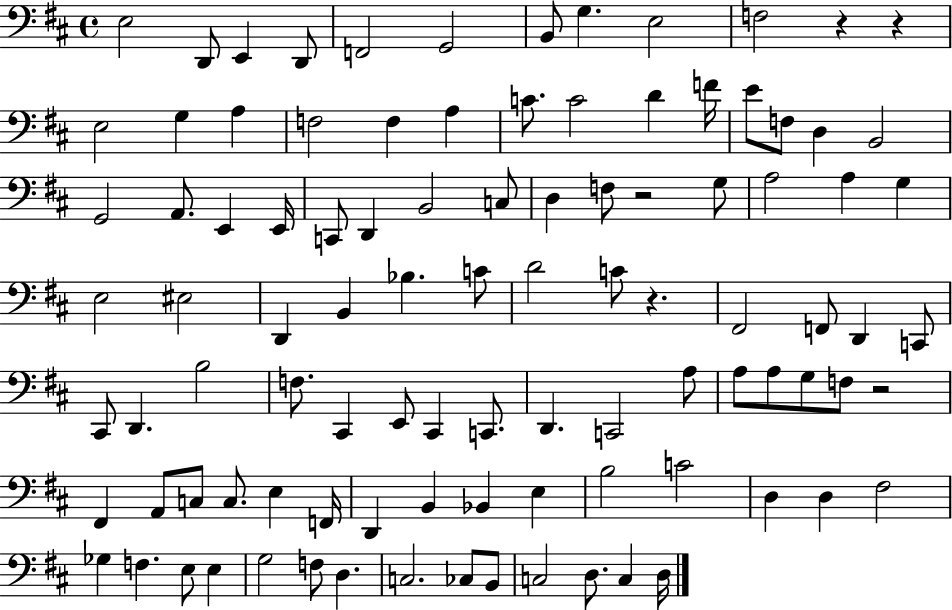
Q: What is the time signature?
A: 4/4